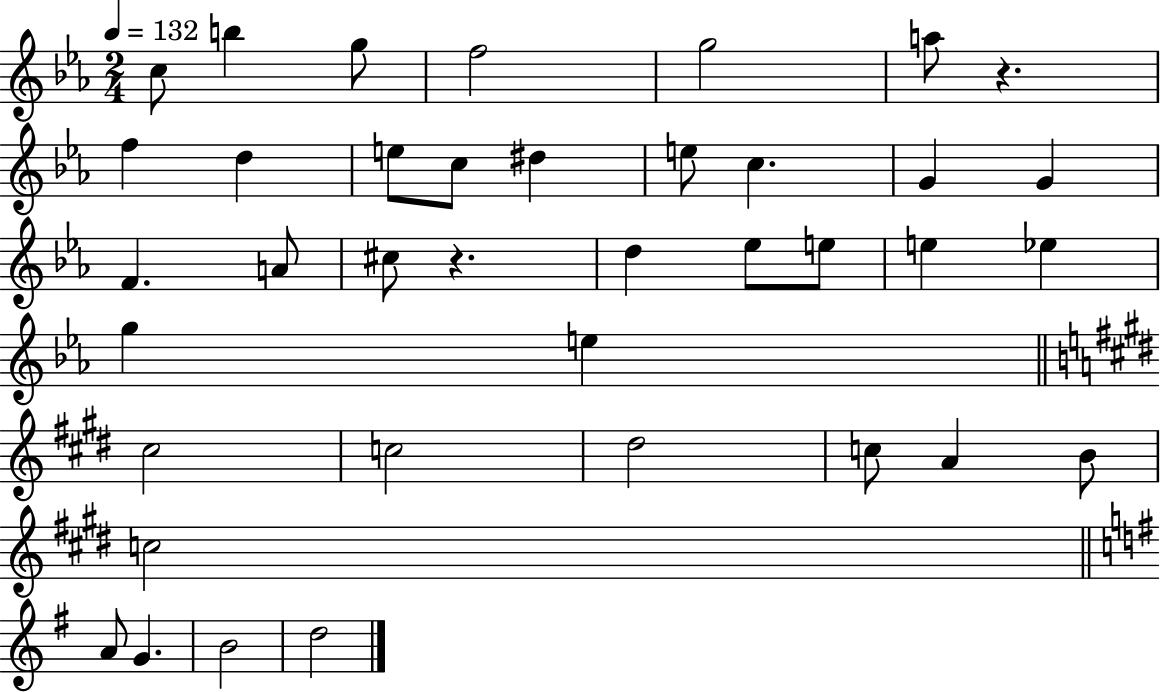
C5/e B5/q G5/e F5/h G5/h A5/e R/q. F5/q D5/q E5/e C5/e D#5/q E5/e C5/q. G4/q G4/q F4/q. A4/e C#5/e R/q. D5/q Eb5/e E5/e E5/q Eb5/q G5/q E5/q C#5/h C5/h D#5/h C5/e A4/q B4/e C5/h A4/e G4/q. B4/h D5/h